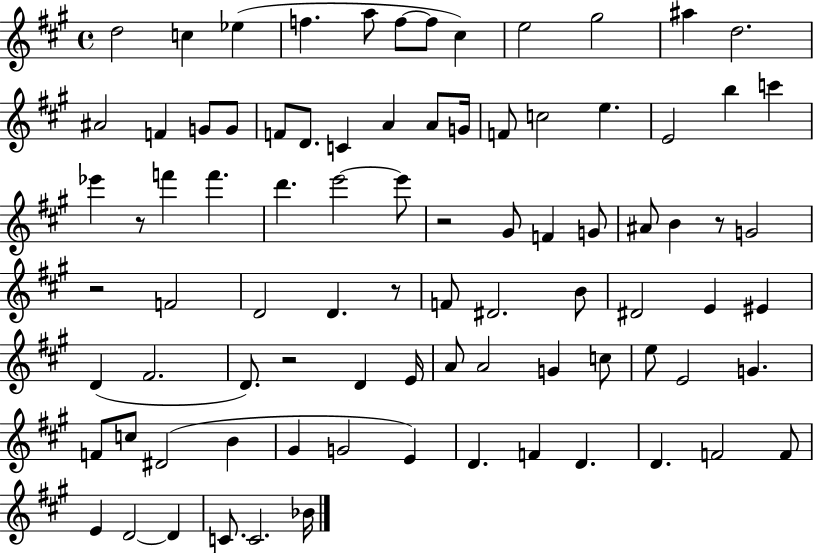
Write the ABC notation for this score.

X:1
T:
M:C
L:1/8
K:A
d4 =c2 (_e2 | =f3 a =f- =f c2) | e4 g4 | ^a2 d6 |
^A4 =F2 =G =G | =F D3/2 =C2 A2 A =G/2 | =F =c4 e3 | E4 b2 =c'2 |
_e'2 z =f'2 =f'3 | d'3 e'4- e' | z4 G =F2 =G | ^A B2 z =G4 |
z4 =F4 | D4 D3 z | =F ^D6 B | ^D4 E2 ^E2 |
(D2 F6 | D3/2) z4 D2 E/2 | A A4 =G2 =c | e E4 =G3 |
=F =c (^D4 B2 | G2 =G4 E2) | D3 =F2 D3 | D3 =F4 =F |
E2 D4- D2 | =C3/2 =C6 _B/2 |]